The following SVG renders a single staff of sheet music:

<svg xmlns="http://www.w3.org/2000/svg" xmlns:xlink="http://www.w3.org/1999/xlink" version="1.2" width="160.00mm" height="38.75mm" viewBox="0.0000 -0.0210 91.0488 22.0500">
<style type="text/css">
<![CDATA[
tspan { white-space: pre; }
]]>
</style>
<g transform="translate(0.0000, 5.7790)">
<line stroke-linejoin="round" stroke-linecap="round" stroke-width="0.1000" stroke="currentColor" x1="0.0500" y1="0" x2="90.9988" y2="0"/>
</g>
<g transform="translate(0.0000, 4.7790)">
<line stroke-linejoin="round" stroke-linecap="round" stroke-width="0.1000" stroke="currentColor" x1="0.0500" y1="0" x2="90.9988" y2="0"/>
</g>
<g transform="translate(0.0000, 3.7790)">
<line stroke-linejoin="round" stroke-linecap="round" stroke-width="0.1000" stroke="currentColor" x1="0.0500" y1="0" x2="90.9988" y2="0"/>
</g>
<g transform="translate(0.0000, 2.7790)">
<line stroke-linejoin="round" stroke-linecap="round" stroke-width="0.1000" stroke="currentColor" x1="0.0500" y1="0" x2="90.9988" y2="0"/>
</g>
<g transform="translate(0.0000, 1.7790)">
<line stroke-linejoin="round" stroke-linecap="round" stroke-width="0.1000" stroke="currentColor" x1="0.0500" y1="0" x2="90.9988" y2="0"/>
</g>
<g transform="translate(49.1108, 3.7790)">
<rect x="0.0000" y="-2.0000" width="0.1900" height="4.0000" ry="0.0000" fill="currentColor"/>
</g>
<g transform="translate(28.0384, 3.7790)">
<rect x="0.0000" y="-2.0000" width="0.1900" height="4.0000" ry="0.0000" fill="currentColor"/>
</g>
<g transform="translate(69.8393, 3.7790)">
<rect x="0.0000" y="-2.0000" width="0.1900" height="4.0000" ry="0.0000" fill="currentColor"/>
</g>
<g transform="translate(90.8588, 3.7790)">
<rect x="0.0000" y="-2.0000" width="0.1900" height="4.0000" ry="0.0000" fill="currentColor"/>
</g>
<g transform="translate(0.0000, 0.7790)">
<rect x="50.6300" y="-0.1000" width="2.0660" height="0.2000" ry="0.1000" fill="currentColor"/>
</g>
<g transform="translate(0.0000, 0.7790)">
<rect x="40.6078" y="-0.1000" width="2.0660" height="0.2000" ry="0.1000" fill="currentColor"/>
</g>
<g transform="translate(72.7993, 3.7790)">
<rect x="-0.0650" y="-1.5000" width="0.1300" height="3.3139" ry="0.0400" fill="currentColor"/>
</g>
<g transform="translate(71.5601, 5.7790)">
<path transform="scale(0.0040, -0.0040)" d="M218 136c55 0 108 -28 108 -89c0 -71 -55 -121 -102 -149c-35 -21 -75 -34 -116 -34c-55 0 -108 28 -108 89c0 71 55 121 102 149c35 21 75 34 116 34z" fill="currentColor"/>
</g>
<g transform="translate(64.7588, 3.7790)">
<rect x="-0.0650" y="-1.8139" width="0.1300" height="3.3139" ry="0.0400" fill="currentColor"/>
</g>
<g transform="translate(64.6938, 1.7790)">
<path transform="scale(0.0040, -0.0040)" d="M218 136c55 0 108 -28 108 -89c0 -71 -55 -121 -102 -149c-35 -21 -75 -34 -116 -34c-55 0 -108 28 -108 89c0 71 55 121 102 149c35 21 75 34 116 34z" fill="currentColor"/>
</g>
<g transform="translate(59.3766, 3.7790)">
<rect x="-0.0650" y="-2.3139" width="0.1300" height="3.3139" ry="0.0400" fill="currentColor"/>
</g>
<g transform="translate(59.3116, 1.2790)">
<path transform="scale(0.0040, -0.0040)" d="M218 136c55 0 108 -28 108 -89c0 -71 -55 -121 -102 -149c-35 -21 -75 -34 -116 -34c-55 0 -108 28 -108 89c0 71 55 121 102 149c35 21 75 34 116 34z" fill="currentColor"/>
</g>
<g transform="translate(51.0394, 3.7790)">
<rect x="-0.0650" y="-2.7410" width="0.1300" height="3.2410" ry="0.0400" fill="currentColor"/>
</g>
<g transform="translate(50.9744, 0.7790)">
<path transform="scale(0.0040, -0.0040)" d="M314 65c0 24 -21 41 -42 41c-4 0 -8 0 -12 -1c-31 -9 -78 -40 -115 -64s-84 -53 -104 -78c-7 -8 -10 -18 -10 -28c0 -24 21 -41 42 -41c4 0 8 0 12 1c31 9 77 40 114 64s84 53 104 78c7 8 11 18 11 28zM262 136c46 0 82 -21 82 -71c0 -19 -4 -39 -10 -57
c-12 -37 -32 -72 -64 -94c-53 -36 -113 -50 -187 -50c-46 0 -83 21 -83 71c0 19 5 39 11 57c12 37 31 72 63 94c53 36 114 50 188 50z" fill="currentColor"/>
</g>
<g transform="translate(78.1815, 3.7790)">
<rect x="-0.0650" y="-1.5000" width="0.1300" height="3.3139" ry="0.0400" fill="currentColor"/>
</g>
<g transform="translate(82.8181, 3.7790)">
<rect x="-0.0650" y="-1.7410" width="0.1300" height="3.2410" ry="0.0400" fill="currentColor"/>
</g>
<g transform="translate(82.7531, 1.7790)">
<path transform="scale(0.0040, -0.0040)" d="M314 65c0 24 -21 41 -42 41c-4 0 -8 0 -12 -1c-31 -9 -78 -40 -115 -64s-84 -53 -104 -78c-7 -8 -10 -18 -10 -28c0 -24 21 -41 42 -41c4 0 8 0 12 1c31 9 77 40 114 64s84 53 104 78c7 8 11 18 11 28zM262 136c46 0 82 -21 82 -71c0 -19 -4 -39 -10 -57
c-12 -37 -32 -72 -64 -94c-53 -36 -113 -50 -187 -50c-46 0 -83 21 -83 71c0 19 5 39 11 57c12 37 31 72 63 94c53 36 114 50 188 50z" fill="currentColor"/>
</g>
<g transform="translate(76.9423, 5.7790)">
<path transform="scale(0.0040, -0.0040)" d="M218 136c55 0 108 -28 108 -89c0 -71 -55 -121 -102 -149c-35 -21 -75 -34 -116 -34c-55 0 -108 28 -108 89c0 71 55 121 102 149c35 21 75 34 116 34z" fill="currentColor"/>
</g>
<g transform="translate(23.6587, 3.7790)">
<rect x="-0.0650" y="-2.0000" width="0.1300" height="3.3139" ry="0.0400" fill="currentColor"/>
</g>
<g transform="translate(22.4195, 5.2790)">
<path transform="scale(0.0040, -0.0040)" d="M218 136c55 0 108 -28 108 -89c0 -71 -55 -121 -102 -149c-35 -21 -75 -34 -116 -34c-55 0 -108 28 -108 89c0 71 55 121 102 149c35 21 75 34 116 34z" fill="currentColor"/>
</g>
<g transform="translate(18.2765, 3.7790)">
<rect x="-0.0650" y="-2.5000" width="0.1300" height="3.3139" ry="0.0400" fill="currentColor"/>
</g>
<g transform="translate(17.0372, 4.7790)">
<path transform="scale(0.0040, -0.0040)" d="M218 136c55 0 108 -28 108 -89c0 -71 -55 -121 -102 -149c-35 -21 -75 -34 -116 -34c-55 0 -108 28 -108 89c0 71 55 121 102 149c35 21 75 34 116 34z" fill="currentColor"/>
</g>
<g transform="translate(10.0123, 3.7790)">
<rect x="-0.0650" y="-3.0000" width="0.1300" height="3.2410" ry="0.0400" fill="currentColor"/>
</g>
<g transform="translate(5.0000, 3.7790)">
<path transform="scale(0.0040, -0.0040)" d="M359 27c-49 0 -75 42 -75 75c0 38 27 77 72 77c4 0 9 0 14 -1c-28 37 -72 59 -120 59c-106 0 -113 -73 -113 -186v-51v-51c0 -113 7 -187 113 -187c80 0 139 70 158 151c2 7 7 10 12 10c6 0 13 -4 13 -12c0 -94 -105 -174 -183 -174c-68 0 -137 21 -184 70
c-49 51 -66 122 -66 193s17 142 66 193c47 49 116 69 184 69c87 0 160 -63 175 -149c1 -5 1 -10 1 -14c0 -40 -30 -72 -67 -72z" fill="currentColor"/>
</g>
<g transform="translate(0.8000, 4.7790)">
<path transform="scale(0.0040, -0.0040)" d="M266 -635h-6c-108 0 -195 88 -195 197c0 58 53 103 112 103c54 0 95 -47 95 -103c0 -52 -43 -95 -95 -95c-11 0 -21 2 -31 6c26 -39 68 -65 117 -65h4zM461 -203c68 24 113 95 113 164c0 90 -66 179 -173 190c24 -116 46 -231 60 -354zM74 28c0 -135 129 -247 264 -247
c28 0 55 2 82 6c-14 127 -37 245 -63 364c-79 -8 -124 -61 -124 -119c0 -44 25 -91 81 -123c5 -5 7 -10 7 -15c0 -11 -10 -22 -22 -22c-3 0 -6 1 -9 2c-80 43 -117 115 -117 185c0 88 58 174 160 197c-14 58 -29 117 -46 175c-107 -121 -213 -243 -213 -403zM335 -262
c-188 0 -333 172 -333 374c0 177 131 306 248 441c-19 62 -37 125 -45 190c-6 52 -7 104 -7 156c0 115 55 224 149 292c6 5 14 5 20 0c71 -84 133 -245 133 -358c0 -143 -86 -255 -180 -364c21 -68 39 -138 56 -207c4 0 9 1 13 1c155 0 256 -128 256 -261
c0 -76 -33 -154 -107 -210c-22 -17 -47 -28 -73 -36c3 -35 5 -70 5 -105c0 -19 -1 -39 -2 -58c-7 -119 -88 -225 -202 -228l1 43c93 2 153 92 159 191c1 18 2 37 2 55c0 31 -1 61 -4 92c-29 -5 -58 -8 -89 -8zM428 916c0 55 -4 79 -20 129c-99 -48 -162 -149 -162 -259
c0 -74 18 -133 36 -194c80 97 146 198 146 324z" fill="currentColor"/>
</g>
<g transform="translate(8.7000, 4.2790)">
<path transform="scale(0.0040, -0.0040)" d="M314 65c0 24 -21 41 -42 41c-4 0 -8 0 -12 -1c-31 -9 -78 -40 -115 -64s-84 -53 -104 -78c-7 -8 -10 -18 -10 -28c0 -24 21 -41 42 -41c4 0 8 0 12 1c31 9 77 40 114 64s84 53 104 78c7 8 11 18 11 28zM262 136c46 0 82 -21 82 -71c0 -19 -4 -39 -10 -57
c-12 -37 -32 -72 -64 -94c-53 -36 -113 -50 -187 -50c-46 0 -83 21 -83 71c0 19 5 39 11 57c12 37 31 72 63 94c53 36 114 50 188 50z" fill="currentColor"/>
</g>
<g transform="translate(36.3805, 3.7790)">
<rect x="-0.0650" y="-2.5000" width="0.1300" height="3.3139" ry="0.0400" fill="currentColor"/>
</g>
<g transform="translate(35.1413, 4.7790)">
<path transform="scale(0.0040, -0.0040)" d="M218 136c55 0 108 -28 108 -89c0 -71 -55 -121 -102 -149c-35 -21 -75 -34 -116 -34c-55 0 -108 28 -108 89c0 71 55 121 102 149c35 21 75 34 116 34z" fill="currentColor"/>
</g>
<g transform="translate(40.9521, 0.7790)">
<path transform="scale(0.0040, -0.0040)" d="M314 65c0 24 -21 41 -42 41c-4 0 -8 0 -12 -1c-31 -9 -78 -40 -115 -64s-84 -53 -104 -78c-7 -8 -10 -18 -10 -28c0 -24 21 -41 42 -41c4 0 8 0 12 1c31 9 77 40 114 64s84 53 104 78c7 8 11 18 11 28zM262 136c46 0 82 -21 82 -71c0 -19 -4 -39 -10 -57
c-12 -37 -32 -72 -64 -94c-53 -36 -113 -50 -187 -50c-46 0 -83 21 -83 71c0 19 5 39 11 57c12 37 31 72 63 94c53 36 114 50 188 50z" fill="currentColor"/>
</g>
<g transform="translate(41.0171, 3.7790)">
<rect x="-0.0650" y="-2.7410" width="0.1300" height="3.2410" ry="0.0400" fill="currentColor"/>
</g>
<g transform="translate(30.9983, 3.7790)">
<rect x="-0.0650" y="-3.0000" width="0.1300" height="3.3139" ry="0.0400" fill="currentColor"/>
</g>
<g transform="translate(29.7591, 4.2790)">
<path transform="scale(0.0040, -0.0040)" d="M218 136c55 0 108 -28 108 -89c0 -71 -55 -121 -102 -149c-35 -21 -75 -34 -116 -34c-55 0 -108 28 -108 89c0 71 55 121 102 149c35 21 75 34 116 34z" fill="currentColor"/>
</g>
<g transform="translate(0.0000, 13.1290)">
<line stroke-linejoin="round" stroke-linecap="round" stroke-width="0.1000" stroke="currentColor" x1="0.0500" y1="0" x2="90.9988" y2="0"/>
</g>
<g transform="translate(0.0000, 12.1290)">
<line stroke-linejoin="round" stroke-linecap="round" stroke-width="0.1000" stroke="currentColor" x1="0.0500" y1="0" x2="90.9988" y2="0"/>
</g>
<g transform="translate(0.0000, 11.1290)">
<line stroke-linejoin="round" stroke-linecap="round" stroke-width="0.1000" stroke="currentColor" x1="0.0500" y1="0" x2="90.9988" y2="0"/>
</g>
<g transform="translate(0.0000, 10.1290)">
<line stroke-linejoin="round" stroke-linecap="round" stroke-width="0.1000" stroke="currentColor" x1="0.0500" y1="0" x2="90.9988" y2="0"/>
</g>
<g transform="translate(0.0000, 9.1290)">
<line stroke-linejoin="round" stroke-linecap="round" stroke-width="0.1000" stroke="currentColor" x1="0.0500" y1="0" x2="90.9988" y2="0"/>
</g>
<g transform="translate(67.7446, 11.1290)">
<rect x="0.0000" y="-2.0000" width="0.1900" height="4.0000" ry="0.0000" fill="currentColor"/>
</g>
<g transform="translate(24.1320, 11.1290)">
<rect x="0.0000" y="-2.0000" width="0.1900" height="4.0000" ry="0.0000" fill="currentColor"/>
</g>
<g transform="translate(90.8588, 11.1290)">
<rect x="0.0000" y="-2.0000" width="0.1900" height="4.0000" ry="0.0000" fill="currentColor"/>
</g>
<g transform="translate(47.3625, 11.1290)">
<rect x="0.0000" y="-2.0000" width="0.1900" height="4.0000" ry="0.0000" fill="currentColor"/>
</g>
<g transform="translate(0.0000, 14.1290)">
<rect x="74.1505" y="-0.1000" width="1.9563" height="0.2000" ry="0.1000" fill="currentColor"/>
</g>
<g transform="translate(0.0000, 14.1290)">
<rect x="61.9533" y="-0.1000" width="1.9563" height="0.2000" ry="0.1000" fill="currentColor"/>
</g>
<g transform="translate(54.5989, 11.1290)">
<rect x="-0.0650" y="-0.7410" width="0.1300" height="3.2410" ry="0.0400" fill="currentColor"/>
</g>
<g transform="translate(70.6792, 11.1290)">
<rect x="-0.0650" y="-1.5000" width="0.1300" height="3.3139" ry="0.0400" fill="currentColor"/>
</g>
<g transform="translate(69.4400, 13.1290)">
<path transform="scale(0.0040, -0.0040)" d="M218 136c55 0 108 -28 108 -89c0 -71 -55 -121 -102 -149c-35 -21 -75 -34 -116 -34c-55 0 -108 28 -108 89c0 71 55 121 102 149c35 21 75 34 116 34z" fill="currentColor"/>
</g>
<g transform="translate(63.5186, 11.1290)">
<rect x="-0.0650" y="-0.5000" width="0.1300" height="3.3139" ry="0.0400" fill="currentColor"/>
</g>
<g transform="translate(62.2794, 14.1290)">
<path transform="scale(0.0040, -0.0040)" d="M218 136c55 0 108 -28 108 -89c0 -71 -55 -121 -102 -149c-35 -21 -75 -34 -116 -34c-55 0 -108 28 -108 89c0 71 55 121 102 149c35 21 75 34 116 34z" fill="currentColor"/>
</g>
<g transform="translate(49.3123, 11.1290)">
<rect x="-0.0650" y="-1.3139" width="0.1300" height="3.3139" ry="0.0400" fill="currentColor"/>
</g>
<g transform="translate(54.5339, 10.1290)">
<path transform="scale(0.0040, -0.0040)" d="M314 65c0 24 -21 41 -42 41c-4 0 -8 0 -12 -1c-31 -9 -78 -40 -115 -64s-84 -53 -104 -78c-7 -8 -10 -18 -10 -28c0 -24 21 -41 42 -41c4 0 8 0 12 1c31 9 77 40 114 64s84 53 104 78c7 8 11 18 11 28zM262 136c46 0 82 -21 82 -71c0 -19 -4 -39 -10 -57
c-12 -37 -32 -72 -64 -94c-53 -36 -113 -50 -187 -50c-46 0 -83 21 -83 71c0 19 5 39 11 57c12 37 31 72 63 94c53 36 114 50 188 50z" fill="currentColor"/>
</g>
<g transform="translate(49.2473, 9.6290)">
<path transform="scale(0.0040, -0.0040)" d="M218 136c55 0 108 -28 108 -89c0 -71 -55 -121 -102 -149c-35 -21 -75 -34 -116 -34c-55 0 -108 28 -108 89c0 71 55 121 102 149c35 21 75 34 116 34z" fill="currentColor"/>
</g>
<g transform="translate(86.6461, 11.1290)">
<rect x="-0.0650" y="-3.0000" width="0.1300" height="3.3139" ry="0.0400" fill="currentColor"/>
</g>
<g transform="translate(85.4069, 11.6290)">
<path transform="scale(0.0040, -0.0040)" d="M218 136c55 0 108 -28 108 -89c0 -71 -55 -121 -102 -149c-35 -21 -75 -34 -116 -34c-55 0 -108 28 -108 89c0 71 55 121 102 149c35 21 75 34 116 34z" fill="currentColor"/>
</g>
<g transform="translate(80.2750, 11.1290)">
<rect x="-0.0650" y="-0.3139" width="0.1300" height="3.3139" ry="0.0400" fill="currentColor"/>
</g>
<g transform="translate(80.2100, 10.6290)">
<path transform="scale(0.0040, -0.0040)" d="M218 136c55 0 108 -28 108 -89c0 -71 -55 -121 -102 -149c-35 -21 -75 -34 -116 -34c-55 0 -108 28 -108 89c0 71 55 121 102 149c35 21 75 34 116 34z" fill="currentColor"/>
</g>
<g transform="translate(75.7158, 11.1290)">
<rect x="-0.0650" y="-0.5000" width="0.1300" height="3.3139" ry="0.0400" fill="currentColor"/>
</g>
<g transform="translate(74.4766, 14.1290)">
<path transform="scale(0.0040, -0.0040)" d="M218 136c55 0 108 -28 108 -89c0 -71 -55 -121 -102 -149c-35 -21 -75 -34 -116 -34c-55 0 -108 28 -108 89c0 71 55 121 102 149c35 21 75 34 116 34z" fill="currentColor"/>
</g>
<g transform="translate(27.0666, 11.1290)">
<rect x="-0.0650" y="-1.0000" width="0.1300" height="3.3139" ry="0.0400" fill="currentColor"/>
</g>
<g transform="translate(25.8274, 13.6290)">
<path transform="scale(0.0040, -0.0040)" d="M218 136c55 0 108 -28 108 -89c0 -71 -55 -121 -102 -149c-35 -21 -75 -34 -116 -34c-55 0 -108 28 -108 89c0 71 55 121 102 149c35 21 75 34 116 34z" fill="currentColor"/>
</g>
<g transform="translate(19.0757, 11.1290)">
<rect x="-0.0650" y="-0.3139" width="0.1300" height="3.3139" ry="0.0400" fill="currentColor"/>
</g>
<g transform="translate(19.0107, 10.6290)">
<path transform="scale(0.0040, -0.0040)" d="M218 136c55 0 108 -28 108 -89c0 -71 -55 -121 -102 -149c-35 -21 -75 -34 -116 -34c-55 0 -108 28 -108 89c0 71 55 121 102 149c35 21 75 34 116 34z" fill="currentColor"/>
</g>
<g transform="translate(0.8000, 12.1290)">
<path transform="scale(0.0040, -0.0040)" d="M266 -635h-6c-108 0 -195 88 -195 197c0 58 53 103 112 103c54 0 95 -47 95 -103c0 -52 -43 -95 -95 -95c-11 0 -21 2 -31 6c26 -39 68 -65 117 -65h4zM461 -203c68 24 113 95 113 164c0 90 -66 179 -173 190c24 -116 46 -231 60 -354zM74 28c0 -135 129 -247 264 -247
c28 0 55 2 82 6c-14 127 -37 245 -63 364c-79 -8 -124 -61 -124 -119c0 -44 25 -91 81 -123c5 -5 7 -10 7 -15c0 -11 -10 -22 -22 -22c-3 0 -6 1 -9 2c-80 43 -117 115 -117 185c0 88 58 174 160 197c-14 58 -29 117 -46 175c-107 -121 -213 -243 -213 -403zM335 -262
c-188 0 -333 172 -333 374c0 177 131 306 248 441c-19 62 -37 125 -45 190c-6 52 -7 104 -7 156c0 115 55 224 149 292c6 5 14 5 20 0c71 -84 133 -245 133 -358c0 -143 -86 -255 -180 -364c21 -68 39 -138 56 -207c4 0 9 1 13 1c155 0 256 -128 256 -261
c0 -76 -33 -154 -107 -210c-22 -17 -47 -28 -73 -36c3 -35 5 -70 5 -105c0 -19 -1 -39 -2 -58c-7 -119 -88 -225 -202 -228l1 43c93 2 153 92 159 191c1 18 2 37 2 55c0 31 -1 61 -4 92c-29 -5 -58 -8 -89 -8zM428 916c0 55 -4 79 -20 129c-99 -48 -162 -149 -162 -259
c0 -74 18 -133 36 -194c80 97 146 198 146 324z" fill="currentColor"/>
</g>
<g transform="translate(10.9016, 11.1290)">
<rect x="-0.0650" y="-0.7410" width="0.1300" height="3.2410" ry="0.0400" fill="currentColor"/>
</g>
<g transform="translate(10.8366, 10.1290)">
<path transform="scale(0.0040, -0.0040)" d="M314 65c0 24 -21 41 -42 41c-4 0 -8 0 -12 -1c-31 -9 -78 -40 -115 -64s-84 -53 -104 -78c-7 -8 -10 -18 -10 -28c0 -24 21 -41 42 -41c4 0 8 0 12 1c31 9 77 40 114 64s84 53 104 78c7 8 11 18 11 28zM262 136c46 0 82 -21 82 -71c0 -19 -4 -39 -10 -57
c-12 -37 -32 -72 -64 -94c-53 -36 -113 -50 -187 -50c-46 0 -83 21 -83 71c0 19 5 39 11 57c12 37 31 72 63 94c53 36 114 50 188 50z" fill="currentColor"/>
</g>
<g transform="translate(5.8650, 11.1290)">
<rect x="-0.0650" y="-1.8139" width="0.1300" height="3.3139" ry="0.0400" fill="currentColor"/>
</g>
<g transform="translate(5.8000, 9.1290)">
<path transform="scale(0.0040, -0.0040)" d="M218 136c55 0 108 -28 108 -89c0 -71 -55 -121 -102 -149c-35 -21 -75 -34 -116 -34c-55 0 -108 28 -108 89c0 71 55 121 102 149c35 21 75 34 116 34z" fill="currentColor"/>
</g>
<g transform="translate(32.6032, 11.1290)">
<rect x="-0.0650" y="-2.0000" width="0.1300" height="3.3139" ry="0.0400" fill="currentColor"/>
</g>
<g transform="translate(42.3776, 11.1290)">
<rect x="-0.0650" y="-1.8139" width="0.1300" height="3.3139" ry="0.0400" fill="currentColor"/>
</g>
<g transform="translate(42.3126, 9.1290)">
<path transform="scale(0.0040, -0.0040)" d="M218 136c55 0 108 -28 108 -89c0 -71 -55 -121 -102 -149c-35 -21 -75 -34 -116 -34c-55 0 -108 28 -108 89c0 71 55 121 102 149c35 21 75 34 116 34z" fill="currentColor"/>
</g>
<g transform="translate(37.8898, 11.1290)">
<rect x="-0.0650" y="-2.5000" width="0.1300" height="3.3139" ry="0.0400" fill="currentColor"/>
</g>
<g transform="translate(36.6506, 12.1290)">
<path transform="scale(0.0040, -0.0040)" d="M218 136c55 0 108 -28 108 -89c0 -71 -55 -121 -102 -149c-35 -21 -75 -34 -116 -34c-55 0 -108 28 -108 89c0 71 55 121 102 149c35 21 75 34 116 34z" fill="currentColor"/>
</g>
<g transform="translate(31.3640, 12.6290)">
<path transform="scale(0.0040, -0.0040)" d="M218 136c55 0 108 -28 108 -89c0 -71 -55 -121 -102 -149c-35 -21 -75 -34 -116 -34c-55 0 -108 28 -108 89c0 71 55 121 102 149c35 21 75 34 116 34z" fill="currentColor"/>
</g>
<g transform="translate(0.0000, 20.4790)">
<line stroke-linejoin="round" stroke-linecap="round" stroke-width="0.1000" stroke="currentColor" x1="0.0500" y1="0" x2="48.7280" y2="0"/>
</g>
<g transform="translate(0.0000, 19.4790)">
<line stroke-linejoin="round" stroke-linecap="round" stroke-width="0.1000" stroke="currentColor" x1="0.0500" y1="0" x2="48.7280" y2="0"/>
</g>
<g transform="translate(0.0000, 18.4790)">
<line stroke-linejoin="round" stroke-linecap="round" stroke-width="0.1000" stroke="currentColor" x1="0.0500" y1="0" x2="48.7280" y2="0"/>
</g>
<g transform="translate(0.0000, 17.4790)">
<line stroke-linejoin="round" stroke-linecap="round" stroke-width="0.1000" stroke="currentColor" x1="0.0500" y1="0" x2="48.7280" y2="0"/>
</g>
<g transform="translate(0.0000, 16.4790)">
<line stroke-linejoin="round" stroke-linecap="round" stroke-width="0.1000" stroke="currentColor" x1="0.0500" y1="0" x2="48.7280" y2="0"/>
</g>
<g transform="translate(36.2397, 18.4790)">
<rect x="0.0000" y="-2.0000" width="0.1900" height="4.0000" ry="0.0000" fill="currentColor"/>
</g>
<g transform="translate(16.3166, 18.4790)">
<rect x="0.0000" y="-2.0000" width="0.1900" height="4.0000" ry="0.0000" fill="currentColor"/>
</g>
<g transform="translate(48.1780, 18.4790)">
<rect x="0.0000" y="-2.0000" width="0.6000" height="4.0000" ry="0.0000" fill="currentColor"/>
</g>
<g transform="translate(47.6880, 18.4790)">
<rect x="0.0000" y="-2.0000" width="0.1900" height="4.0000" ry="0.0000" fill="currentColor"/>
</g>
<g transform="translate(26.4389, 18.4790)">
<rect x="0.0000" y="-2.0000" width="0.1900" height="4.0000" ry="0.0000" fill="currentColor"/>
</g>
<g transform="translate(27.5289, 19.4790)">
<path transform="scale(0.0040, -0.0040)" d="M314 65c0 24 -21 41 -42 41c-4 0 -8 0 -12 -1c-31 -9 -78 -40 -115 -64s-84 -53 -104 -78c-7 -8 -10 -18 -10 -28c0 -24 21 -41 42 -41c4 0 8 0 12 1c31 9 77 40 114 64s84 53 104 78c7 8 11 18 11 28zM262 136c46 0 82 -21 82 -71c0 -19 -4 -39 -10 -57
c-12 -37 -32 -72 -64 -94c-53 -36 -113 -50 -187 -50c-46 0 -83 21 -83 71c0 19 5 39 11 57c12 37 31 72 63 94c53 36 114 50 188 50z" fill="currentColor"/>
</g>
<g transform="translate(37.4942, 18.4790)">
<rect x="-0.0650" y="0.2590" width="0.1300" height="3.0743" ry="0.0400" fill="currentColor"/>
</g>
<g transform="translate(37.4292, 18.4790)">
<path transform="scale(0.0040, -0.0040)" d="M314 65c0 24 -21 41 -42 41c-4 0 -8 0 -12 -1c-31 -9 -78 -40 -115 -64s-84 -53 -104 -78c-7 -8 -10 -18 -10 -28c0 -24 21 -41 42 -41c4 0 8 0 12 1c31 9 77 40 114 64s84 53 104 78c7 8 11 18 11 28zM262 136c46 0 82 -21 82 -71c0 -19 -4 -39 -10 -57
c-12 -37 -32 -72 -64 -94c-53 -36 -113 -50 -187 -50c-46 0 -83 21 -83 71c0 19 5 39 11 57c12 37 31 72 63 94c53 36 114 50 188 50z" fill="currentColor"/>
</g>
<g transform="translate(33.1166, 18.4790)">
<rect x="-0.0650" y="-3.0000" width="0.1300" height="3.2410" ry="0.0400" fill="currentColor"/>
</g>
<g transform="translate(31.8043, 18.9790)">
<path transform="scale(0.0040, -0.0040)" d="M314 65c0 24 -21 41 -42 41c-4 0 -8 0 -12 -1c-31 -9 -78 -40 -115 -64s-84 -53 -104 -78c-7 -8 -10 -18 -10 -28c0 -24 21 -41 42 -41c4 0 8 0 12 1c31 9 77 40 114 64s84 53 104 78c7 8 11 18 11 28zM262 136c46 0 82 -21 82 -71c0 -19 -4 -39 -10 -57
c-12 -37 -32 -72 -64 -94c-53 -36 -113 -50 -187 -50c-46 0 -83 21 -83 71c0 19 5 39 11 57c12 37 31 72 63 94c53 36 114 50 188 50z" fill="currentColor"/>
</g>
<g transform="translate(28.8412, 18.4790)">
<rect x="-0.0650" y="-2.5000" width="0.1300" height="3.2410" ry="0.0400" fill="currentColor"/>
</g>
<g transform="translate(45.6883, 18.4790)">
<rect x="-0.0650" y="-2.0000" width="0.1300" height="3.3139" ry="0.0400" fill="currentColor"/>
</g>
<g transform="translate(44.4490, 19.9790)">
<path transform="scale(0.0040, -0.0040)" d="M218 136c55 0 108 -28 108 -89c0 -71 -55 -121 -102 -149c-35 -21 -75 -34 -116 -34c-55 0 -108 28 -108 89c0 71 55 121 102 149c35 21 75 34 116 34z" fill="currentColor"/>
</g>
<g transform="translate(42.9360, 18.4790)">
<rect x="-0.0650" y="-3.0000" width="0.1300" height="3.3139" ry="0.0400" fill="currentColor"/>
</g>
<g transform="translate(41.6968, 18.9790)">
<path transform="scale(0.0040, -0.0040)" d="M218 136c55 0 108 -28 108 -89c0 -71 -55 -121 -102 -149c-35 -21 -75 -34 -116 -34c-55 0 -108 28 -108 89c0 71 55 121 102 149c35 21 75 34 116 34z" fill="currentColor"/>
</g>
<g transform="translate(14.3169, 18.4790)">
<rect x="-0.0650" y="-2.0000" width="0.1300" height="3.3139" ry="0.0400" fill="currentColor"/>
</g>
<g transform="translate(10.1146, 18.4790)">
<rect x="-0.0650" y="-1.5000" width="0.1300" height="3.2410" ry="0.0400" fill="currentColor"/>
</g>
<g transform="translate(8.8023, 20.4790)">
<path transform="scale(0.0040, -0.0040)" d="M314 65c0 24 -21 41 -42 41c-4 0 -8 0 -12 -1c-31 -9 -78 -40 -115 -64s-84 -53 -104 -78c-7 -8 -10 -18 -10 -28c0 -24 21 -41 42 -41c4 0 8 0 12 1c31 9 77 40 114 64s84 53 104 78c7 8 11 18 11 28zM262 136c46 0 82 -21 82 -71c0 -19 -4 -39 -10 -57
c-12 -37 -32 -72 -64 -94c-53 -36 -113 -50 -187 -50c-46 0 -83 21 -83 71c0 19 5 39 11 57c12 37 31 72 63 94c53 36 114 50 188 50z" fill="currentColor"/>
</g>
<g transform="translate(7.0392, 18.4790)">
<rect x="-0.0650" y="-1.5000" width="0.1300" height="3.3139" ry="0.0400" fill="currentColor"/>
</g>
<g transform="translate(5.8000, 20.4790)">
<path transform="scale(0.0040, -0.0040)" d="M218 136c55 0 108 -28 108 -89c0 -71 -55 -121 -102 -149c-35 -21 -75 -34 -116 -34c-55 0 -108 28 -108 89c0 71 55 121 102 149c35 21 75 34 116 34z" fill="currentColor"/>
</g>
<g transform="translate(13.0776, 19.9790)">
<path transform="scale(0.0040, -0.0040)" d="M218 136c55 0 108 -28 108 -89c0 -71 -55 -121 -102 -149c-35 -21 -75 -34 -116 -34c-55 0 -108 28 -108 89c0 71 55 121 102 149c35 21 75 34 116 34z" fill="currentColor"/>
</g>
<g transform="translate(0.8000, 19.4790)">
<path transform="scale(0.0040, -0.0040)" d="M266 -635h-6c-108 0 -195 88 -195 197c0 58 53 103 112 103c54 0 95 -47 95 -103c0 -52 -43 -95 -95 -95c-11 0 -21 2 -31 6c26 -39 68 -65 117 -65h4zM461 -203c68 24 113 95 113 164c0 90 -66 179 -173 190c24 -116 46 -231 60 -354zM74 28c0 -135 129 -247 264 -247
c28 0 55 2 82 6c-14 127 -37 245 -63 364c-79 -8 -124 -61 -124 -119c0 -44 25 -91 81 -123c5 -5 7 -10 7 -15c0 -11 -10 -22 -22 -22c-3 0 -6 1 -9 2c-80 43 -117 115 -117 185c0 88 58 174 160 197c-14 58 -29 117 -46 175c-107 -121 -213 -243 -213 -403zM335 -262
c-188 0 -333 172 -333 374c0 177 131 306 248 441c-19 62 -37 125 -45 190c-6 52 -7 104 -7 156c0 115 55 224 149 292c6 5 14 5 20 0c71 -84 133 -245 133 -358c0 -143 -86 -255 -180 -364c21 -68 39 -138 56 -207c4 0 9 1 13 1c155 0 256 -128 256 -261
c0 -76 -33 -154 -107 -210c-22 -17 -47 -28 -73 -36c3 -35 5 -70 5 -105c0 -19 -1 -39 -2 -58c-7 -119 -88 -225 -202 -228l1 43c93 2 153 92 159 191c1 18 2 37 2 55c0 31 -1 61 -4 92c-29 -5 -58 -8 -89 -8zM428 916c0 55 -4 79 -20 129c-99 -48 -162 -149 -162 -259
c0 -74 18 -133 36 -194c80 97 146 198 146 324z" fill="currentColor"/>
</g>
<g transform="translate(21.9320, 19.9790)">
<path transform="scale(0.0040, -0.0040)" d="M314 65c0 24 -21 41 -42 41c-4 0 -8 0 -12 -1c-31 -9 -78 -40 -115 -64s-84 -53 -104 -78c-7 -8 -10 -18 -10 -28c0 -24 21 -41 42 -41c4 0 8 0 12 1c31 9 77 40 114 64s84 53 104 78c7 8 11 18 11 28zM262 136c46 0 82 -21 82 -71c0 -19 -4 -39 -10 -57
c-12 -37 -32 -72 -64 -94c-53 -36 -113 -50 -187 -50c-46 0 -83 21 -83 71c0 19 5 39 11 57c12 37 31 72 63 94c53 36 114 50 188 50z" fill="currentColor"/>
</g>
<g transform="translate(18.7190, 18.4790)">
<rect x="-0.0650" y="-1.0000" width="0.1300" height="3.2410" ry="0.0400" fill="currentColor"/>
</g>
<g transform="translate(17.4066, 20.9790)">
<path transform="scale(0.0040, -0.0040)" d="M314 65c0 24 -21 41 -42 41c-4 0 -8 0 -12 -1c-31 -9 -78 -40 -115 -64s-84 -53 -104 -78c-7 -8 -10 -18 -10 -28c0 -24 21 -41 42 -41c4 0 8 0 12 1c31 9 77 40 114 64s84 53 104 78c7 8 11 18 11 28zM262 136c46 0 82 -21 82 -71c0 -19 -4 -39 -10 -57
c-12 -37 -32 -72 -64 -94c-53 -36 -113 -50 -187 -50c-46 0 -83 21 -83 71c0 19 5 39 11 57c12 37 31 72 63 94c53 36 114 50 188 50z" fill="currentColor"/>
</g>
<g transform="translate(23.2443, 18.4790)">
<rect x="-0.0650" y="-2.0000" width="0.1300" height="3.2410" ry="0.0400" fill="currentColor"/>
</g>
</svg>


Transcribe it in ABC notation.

X:1
T:
M:C
L:1/8
K:C
A4 G2 F2 | A2 G2 a4 | a4 g2 f2 | E2 E2 f4 |
f2 d4 c2 | D2 F2 G2 f2 | e2 d4 C2 | E2 C2 c2 A2 |
E2 E4 F2 | D4 F4 | G4 A4 | B4 A2 F2 |]